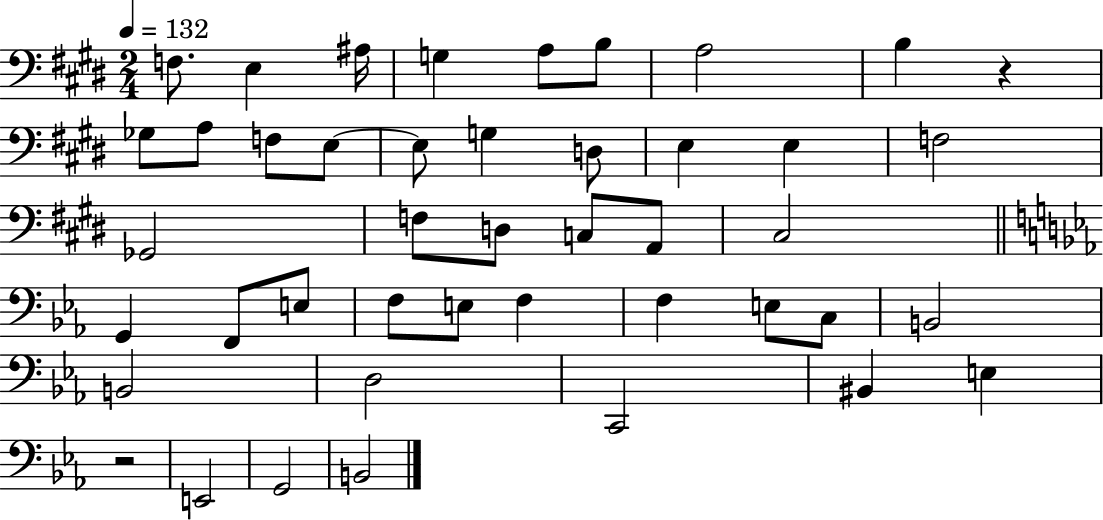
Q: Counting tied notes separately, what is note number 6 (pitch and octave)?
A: B3